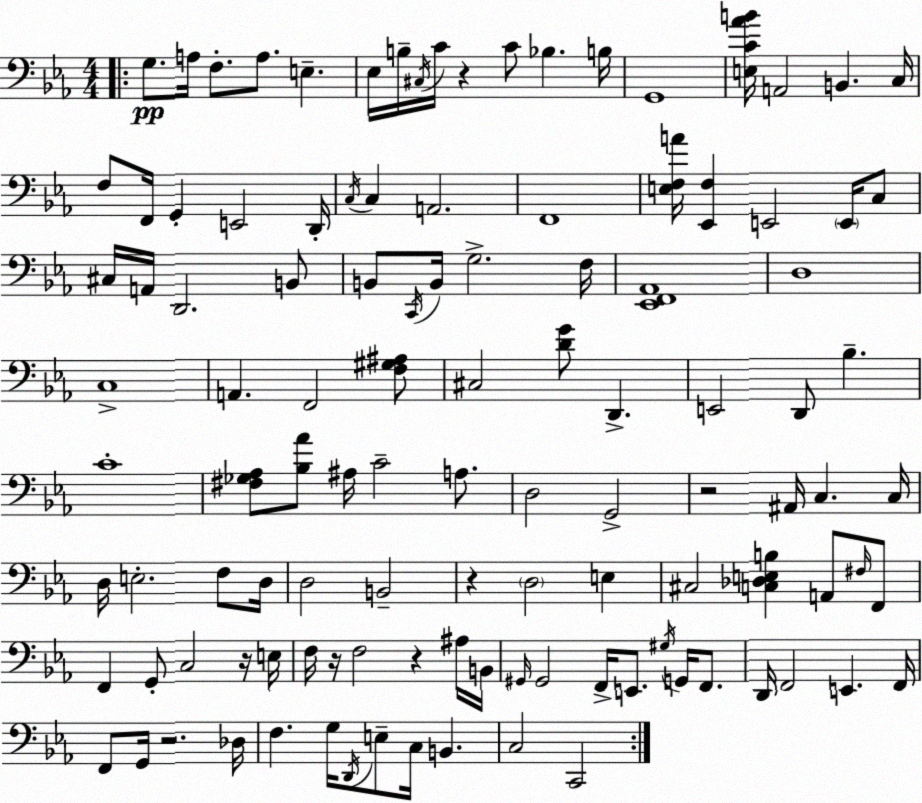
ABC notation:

X:1
T:
M:4/4
L:1/8
K:Eb clef=bass
|: !pp!G,3/2 =A,/2 .F,3/2 =A,3/2 !tenuto!=E,3 | E,/2 !tenuto!=B,/2 {/^C,/2} =C/2 z2 =C _B,3 =B,/2 | G,,8 | [=E,CA=B]/2 =A,,4 =B,,3 C,/2 |
F, F,,/2 .G,,2 =E,,4 .D,,/2 | {/C,/2} C,2 =A,,6 | F,,8 | [=E,F,=A]/2 [_E,,F,]2 =E,,4 =E,,/2 C, |
^C,/2 =A,,/2 D,,6 =B,, | =B,, {/C,,/2} =B,,/2 !accent!G,6 F,/2 | [E,,F,,A,,]8 | D,8 |
!accent!C,8 | =A,,3 F,,4 [F,^G,^A,] | ^C,4 [DG] !accent!D,,3 | =E,,4 D,, !tenuto!B,3 |
.C8 | [^F,_G,A,] [B,A] ^A,/2 !tenuto!C4 =A,3/2 | D,4 !accent!G,,4 | z4 ^A,,/2 C,3 C,/2 |
D,/2 .=E,6 F, D,/2 | D,4 !tenuto!=B,,4 | z2 D,4 =E,2 | ^C,4 [=C,_D,=E,=B,]2 =A,, {^F,/2} =F,, |
F,,2 .G,, C,4 z/2 =E,/2 | F,/2 z/2 F,4 z2 ^A,/2 =B,,/2 | {^G,,/2} ^G,,4 !accent!F,,/2 =E,,3/2 {/^G,/2} =G,,/2 F,,3/2 | D,,/2 F,,4 =E,,3 F,,/2 |
F,, G,,/2 z6 _D,/2 | F,3 G,/2 {/D,,/2} !tenuto!=E, C,/2 =B,,3 | C,4 C,,4 :|